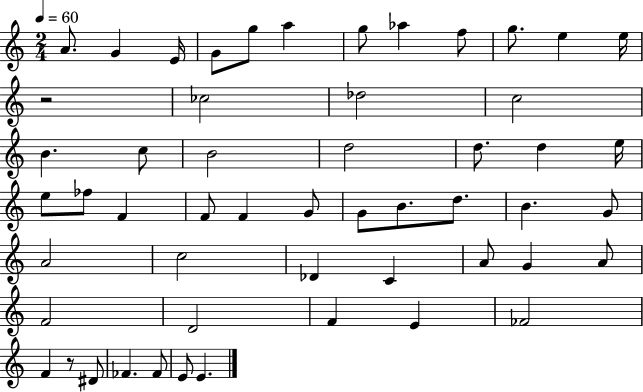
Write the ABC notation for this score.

X:1
T:
M:2/4
L:1/8
Q:1/4=60
K:C
A3/2 G2 E/2 | G g a2 | g _a2 f | g3/2 e2 e/2 |
z4 | _c4 | _d4 | c4 |
B3 c | B4 | d4 | d3/2 d2 e/2 |
e _f =F2 | F F2 G | G B3/2 d3/2 | B3 G |
A4 | c4 | _D2 C2 | A G2 A |
F4 | D4 | F2 E2 | _F4 |
F2 z ^D | _F3 _F | E E3 |]